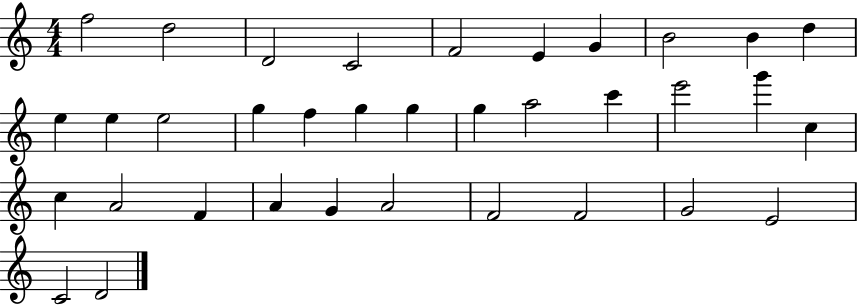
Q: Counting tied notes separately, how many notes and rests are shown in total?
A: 35